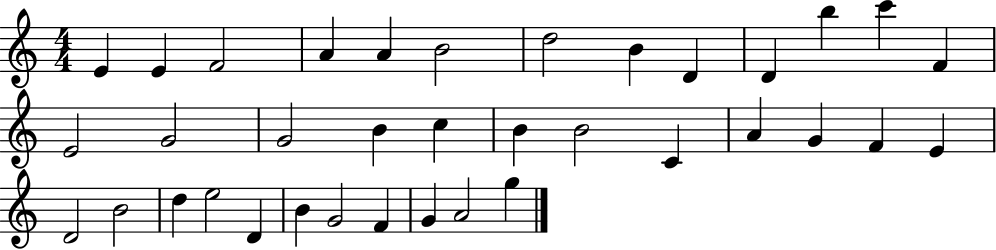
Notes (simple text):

E4/q E4/q F4/h A4/q A4/q B4/h D5/h B4/q D4/q D4/q B5/q C6/q F4/q E4/h G4/h G4/h B4/q C5/q B4/q B4/h C4/q A4/q G4/q F4/q E4/q D4/h B4/h D5/q E5/h D4/q B4/q G4/h F4/q G4/q A4/h G5/q